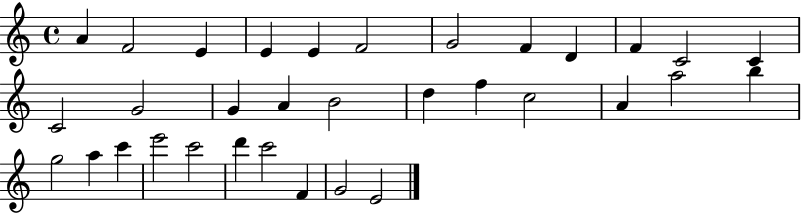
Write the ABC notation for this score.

X:1
T:
M:C
L:1/8
K:C
A2 F4 E2 | E2 E2 F4 | G4 F2 D2 | F2 C4 C2 |
C4 G4 | G2 A2 B4 | d2 f2 c4 | A2 a4 b2 |
g4 a2 c'2 | e'4 c'4 | d'2 c'4 F2 | G4 E4 |]